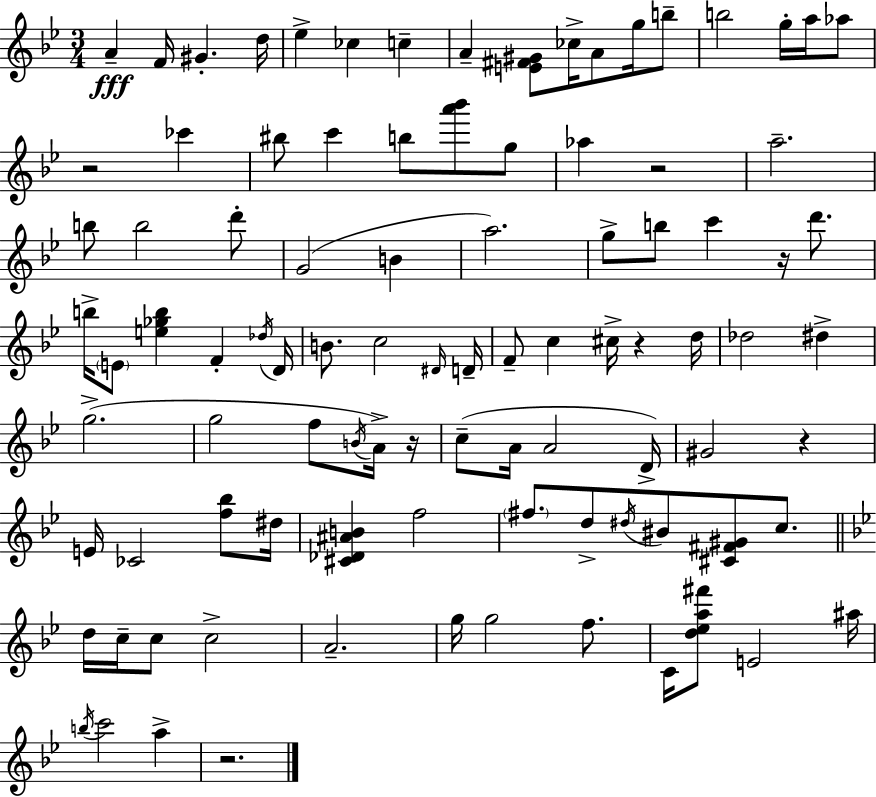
{
  \clef treble
  \numericTimeSignature
  \time 3/4
  \key bes \major
  a'4--\fff f'16 gis'4.-. d''16 | ees''4-> ces''4 c''4-- | a'4-- <e' fis' gis'>8 ces''16-> a'8 g''16 b''8-- | b''2 g''16-. a''16 aes''8 | \break r2 ces'''4 | bis''8 c'''4 b''8 <a''' bes'''>8 g''8 | aes''4 r2 | a''2.-- | \break b''8 b''2 d'''8-. | g'2( b'4 | a''2.) | g''8-> b''8 c'''4 r16 d'''8. | \break b''16-> \parenthesize e'8 <e'' ges'' b''>4 f'4-. \acciaccatura { des''16 } d'16 | b'8. c''2 \grace { dis'16 } d'16-- | f'8-- c''4 cis''16-> r4 d''16 | des''2 dis''4-> | \break g''2.->( | g''2 f''8 \acciaccatura { b'16 } a'16->) r16 | c''8--( a'16 a'2 d'16->) | gis'2 r4 | \break e'16 ces'2 <f'' bes''>8 dis''16 | <cis' des' ais' b'>4 f''2 | \parenthesize fis''8. d''8-> \acciaccatura { dis''16 } bis'8 <cis' fis' gis'>8 c''8. | \bar "||" \break \key g \minor d''16 c''16-- c''8 c''2-> | a'2.-- | g''16 g''2 f''8. | c'16 <d'' ees'' a'' fis'''>8 e'2 ais''16 | \break \acciaccatura { b''16 } c'''2 a''4-> | r2. | \bar "|."
}